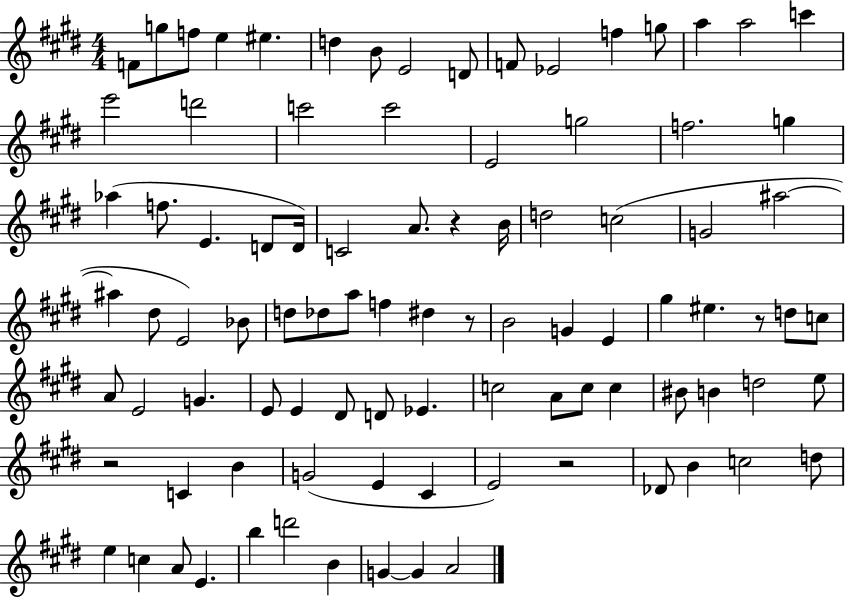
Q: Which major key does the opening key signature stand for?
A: E major